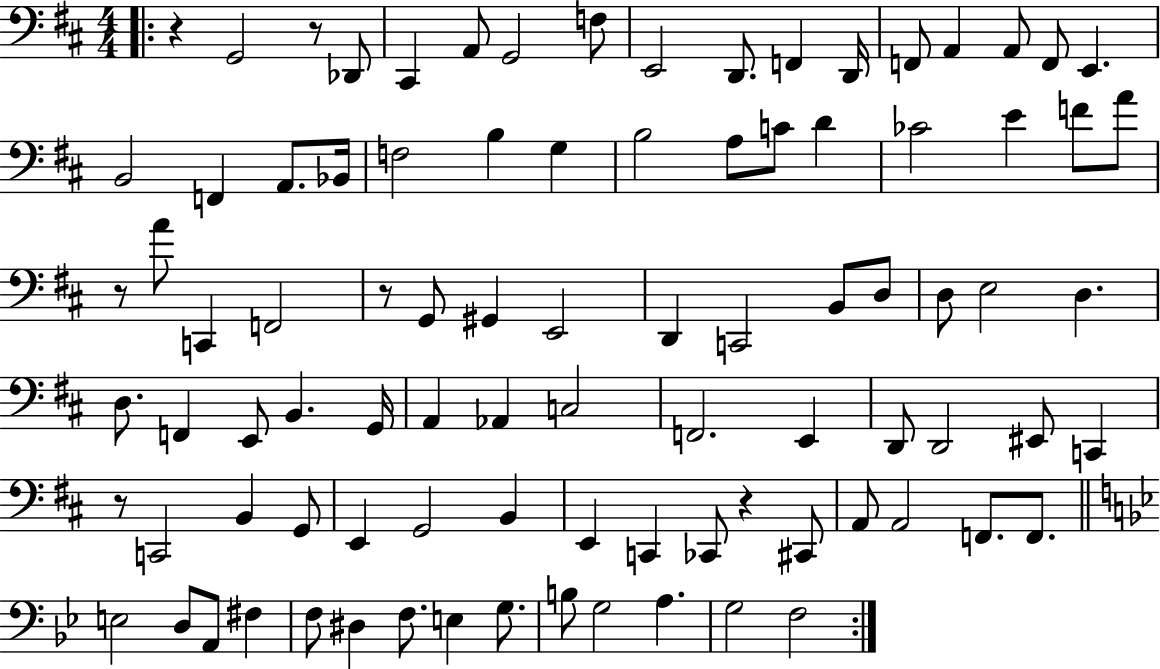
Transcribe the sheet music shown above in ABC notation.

X:1
T:
M:4/4
L:1/8
K:D clef=bass
|: z2 G,,4 z _D,, | C,,2 A,, G,,4 =F, | E,,4 D,,3/2 =F,,2 D,,/2 | =F,, A,,2 A,, =F,, E,,3 |
B,,4 =F,,2 A,,3/2 _B,,/2 | =F,4 B,2 G,2 | B,4 A, =C D2 | _C4 E2 =F A |
z A =C,,2 =F,,4 | z G,, ^G,,2 E,,4 | D,,2 =C,,4 B,, D, | D, E,4 D,3 |
D,3/2 =F,,2 E,, B,,3 G,,/2 | A,,2 _A,,2 =C,4 | =F,,6 E,,2 | D,, D,,4 ^E,, =C,,2 |
z =C,,4 B,,2 G,, | E,,2 G,,4 B,,2 | E,,2 =C,,2 _C,, z2 ^C,, | A,, A,,4 =F,,3/2 =F,,3/2 ||
K:Bb clef=bass
=E,4 D, A,, ^F,2 | F, ^D,2 F,3/2 =E,2 G,3/2 | =B, G,4 A,3 | G,4 F,4 :|